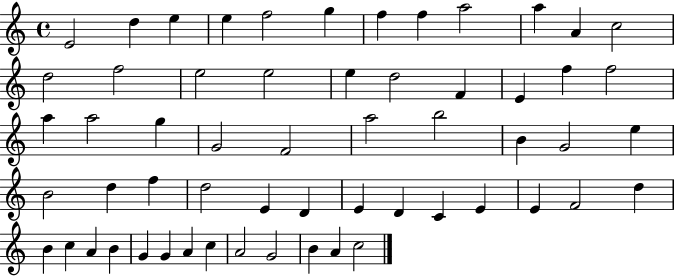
X:1
T:
M:C
L:1/8
K:C
E4 d2 e2 | e2 f4 g2 | f2 f2 a4 | a2 A2 c4 |
d4 f4 | e4 e4 | e2 d4 F2 | E2 f2 f4 |
a2 a4 g2 | G4 F4 | a4 b4 | B2 G4 e2 |
B4 d2 f2 | d4 E2 D2 | E2 D2 C2 E2 | E2 F4 d2 |
B2 c2 A2 B2 | G2 G2 A2 c2 | A4 G4 | B2 A2 c4 |]